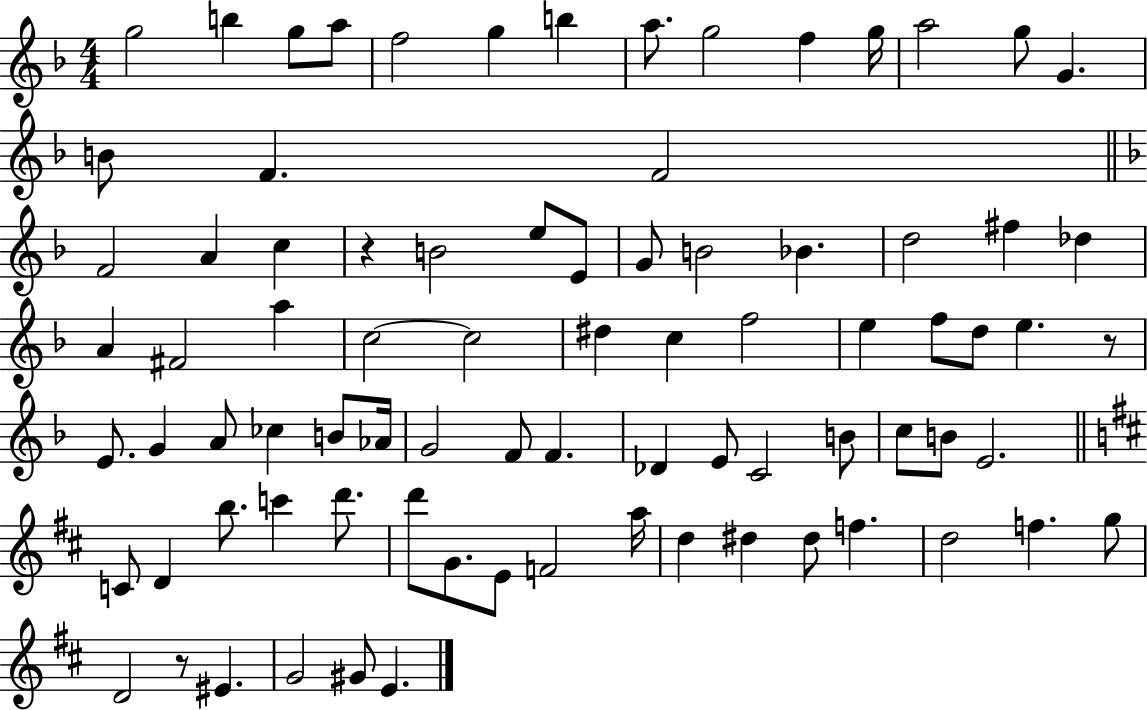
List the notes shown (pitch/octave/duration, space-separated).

G5/h B5/q G5/e A5/e F5/h G5/q B5/q A5/e. G5/h F5/q G5/s A5/h G5/e G4/q. B4/e F4/q. F4/h F4/h A4/q C5/q R/q B4/h E5/e E4/e G4/e B4/h Bb4/q. D5/h F#5/q Db5/q A4/q F#4/h A5/q C5/h C5/h D#5/q C5/q F5/h E5/q F5/e D5/e E5/q. R/e E4/e. G4/q A4/e Cb5/q B4/e Ab4/s G4/h F4/e F4/q. Db4/q E4/e C4/h B4/e C5/e B4/e E4/h. C4/e D4/q B5/e. C6/q D6/e. D6/e G4/e. E4/e F4/h A5/s D5/q D#5/q D#5/e F5/q. D5/h F5/q. G5/e D4/h R/e E#4/q. G4/h G#4/e E4/q.